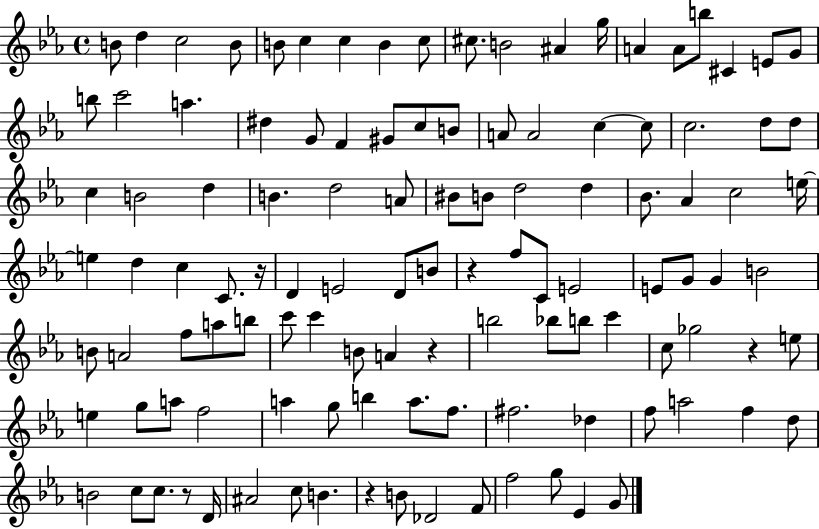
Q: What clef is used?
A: treble